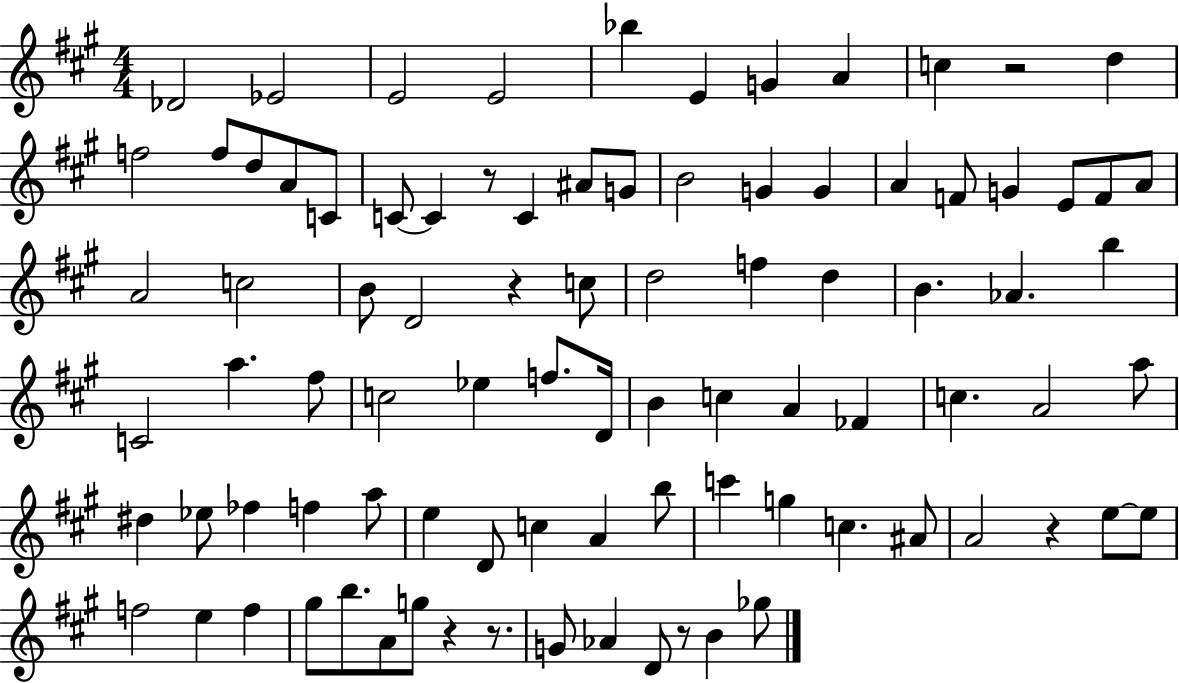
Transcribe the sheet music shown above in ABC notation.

X:1
T:
M:4/4
L:1/8
K:A
_D4 _E4 | E4 E4 | _b2 E2 =G2 A2 | =c2 z4 d2 |
=f4 =f d A =C | =C- =C2 z =C2 ^A =G | B4 =G2 =G2 | A2 =F =G2 E =F A |
A4 =c4 | B D4 z2 =c | d4 =f2 d2 | B3 _A3 b2 |
=C4 a3 f | =c4 _e2 =f3/2 D/2 | B2 =c2 A2 _F2 | =c3 A4 a |
^d2 _e _f2 =f2 a | e2 D =c2 A2 b | =c'2 =g2 =c3 ^A | A4 z2 e- e |
=f4 e2 =f2 | g b3/2 A =g z2 z3/2 | =G _A2 D z B2 _g |]